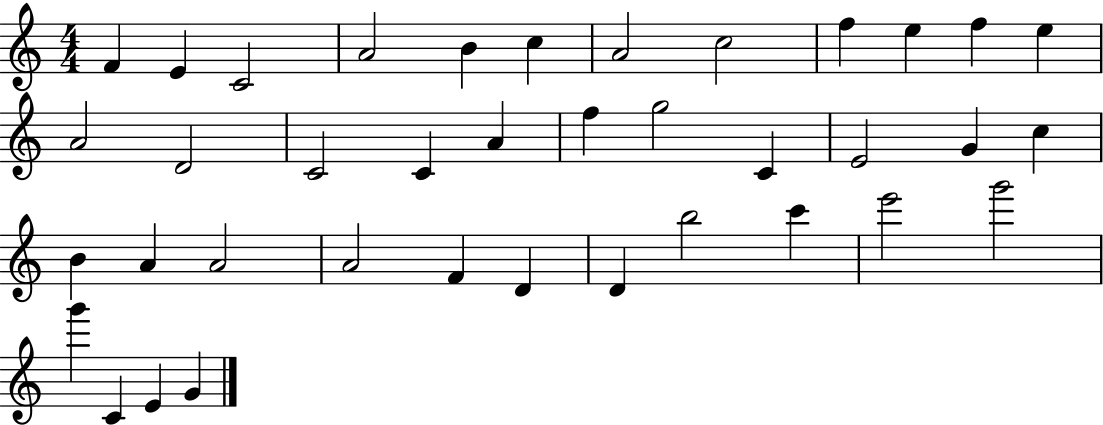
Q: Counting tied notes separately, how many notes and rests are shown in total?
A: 38